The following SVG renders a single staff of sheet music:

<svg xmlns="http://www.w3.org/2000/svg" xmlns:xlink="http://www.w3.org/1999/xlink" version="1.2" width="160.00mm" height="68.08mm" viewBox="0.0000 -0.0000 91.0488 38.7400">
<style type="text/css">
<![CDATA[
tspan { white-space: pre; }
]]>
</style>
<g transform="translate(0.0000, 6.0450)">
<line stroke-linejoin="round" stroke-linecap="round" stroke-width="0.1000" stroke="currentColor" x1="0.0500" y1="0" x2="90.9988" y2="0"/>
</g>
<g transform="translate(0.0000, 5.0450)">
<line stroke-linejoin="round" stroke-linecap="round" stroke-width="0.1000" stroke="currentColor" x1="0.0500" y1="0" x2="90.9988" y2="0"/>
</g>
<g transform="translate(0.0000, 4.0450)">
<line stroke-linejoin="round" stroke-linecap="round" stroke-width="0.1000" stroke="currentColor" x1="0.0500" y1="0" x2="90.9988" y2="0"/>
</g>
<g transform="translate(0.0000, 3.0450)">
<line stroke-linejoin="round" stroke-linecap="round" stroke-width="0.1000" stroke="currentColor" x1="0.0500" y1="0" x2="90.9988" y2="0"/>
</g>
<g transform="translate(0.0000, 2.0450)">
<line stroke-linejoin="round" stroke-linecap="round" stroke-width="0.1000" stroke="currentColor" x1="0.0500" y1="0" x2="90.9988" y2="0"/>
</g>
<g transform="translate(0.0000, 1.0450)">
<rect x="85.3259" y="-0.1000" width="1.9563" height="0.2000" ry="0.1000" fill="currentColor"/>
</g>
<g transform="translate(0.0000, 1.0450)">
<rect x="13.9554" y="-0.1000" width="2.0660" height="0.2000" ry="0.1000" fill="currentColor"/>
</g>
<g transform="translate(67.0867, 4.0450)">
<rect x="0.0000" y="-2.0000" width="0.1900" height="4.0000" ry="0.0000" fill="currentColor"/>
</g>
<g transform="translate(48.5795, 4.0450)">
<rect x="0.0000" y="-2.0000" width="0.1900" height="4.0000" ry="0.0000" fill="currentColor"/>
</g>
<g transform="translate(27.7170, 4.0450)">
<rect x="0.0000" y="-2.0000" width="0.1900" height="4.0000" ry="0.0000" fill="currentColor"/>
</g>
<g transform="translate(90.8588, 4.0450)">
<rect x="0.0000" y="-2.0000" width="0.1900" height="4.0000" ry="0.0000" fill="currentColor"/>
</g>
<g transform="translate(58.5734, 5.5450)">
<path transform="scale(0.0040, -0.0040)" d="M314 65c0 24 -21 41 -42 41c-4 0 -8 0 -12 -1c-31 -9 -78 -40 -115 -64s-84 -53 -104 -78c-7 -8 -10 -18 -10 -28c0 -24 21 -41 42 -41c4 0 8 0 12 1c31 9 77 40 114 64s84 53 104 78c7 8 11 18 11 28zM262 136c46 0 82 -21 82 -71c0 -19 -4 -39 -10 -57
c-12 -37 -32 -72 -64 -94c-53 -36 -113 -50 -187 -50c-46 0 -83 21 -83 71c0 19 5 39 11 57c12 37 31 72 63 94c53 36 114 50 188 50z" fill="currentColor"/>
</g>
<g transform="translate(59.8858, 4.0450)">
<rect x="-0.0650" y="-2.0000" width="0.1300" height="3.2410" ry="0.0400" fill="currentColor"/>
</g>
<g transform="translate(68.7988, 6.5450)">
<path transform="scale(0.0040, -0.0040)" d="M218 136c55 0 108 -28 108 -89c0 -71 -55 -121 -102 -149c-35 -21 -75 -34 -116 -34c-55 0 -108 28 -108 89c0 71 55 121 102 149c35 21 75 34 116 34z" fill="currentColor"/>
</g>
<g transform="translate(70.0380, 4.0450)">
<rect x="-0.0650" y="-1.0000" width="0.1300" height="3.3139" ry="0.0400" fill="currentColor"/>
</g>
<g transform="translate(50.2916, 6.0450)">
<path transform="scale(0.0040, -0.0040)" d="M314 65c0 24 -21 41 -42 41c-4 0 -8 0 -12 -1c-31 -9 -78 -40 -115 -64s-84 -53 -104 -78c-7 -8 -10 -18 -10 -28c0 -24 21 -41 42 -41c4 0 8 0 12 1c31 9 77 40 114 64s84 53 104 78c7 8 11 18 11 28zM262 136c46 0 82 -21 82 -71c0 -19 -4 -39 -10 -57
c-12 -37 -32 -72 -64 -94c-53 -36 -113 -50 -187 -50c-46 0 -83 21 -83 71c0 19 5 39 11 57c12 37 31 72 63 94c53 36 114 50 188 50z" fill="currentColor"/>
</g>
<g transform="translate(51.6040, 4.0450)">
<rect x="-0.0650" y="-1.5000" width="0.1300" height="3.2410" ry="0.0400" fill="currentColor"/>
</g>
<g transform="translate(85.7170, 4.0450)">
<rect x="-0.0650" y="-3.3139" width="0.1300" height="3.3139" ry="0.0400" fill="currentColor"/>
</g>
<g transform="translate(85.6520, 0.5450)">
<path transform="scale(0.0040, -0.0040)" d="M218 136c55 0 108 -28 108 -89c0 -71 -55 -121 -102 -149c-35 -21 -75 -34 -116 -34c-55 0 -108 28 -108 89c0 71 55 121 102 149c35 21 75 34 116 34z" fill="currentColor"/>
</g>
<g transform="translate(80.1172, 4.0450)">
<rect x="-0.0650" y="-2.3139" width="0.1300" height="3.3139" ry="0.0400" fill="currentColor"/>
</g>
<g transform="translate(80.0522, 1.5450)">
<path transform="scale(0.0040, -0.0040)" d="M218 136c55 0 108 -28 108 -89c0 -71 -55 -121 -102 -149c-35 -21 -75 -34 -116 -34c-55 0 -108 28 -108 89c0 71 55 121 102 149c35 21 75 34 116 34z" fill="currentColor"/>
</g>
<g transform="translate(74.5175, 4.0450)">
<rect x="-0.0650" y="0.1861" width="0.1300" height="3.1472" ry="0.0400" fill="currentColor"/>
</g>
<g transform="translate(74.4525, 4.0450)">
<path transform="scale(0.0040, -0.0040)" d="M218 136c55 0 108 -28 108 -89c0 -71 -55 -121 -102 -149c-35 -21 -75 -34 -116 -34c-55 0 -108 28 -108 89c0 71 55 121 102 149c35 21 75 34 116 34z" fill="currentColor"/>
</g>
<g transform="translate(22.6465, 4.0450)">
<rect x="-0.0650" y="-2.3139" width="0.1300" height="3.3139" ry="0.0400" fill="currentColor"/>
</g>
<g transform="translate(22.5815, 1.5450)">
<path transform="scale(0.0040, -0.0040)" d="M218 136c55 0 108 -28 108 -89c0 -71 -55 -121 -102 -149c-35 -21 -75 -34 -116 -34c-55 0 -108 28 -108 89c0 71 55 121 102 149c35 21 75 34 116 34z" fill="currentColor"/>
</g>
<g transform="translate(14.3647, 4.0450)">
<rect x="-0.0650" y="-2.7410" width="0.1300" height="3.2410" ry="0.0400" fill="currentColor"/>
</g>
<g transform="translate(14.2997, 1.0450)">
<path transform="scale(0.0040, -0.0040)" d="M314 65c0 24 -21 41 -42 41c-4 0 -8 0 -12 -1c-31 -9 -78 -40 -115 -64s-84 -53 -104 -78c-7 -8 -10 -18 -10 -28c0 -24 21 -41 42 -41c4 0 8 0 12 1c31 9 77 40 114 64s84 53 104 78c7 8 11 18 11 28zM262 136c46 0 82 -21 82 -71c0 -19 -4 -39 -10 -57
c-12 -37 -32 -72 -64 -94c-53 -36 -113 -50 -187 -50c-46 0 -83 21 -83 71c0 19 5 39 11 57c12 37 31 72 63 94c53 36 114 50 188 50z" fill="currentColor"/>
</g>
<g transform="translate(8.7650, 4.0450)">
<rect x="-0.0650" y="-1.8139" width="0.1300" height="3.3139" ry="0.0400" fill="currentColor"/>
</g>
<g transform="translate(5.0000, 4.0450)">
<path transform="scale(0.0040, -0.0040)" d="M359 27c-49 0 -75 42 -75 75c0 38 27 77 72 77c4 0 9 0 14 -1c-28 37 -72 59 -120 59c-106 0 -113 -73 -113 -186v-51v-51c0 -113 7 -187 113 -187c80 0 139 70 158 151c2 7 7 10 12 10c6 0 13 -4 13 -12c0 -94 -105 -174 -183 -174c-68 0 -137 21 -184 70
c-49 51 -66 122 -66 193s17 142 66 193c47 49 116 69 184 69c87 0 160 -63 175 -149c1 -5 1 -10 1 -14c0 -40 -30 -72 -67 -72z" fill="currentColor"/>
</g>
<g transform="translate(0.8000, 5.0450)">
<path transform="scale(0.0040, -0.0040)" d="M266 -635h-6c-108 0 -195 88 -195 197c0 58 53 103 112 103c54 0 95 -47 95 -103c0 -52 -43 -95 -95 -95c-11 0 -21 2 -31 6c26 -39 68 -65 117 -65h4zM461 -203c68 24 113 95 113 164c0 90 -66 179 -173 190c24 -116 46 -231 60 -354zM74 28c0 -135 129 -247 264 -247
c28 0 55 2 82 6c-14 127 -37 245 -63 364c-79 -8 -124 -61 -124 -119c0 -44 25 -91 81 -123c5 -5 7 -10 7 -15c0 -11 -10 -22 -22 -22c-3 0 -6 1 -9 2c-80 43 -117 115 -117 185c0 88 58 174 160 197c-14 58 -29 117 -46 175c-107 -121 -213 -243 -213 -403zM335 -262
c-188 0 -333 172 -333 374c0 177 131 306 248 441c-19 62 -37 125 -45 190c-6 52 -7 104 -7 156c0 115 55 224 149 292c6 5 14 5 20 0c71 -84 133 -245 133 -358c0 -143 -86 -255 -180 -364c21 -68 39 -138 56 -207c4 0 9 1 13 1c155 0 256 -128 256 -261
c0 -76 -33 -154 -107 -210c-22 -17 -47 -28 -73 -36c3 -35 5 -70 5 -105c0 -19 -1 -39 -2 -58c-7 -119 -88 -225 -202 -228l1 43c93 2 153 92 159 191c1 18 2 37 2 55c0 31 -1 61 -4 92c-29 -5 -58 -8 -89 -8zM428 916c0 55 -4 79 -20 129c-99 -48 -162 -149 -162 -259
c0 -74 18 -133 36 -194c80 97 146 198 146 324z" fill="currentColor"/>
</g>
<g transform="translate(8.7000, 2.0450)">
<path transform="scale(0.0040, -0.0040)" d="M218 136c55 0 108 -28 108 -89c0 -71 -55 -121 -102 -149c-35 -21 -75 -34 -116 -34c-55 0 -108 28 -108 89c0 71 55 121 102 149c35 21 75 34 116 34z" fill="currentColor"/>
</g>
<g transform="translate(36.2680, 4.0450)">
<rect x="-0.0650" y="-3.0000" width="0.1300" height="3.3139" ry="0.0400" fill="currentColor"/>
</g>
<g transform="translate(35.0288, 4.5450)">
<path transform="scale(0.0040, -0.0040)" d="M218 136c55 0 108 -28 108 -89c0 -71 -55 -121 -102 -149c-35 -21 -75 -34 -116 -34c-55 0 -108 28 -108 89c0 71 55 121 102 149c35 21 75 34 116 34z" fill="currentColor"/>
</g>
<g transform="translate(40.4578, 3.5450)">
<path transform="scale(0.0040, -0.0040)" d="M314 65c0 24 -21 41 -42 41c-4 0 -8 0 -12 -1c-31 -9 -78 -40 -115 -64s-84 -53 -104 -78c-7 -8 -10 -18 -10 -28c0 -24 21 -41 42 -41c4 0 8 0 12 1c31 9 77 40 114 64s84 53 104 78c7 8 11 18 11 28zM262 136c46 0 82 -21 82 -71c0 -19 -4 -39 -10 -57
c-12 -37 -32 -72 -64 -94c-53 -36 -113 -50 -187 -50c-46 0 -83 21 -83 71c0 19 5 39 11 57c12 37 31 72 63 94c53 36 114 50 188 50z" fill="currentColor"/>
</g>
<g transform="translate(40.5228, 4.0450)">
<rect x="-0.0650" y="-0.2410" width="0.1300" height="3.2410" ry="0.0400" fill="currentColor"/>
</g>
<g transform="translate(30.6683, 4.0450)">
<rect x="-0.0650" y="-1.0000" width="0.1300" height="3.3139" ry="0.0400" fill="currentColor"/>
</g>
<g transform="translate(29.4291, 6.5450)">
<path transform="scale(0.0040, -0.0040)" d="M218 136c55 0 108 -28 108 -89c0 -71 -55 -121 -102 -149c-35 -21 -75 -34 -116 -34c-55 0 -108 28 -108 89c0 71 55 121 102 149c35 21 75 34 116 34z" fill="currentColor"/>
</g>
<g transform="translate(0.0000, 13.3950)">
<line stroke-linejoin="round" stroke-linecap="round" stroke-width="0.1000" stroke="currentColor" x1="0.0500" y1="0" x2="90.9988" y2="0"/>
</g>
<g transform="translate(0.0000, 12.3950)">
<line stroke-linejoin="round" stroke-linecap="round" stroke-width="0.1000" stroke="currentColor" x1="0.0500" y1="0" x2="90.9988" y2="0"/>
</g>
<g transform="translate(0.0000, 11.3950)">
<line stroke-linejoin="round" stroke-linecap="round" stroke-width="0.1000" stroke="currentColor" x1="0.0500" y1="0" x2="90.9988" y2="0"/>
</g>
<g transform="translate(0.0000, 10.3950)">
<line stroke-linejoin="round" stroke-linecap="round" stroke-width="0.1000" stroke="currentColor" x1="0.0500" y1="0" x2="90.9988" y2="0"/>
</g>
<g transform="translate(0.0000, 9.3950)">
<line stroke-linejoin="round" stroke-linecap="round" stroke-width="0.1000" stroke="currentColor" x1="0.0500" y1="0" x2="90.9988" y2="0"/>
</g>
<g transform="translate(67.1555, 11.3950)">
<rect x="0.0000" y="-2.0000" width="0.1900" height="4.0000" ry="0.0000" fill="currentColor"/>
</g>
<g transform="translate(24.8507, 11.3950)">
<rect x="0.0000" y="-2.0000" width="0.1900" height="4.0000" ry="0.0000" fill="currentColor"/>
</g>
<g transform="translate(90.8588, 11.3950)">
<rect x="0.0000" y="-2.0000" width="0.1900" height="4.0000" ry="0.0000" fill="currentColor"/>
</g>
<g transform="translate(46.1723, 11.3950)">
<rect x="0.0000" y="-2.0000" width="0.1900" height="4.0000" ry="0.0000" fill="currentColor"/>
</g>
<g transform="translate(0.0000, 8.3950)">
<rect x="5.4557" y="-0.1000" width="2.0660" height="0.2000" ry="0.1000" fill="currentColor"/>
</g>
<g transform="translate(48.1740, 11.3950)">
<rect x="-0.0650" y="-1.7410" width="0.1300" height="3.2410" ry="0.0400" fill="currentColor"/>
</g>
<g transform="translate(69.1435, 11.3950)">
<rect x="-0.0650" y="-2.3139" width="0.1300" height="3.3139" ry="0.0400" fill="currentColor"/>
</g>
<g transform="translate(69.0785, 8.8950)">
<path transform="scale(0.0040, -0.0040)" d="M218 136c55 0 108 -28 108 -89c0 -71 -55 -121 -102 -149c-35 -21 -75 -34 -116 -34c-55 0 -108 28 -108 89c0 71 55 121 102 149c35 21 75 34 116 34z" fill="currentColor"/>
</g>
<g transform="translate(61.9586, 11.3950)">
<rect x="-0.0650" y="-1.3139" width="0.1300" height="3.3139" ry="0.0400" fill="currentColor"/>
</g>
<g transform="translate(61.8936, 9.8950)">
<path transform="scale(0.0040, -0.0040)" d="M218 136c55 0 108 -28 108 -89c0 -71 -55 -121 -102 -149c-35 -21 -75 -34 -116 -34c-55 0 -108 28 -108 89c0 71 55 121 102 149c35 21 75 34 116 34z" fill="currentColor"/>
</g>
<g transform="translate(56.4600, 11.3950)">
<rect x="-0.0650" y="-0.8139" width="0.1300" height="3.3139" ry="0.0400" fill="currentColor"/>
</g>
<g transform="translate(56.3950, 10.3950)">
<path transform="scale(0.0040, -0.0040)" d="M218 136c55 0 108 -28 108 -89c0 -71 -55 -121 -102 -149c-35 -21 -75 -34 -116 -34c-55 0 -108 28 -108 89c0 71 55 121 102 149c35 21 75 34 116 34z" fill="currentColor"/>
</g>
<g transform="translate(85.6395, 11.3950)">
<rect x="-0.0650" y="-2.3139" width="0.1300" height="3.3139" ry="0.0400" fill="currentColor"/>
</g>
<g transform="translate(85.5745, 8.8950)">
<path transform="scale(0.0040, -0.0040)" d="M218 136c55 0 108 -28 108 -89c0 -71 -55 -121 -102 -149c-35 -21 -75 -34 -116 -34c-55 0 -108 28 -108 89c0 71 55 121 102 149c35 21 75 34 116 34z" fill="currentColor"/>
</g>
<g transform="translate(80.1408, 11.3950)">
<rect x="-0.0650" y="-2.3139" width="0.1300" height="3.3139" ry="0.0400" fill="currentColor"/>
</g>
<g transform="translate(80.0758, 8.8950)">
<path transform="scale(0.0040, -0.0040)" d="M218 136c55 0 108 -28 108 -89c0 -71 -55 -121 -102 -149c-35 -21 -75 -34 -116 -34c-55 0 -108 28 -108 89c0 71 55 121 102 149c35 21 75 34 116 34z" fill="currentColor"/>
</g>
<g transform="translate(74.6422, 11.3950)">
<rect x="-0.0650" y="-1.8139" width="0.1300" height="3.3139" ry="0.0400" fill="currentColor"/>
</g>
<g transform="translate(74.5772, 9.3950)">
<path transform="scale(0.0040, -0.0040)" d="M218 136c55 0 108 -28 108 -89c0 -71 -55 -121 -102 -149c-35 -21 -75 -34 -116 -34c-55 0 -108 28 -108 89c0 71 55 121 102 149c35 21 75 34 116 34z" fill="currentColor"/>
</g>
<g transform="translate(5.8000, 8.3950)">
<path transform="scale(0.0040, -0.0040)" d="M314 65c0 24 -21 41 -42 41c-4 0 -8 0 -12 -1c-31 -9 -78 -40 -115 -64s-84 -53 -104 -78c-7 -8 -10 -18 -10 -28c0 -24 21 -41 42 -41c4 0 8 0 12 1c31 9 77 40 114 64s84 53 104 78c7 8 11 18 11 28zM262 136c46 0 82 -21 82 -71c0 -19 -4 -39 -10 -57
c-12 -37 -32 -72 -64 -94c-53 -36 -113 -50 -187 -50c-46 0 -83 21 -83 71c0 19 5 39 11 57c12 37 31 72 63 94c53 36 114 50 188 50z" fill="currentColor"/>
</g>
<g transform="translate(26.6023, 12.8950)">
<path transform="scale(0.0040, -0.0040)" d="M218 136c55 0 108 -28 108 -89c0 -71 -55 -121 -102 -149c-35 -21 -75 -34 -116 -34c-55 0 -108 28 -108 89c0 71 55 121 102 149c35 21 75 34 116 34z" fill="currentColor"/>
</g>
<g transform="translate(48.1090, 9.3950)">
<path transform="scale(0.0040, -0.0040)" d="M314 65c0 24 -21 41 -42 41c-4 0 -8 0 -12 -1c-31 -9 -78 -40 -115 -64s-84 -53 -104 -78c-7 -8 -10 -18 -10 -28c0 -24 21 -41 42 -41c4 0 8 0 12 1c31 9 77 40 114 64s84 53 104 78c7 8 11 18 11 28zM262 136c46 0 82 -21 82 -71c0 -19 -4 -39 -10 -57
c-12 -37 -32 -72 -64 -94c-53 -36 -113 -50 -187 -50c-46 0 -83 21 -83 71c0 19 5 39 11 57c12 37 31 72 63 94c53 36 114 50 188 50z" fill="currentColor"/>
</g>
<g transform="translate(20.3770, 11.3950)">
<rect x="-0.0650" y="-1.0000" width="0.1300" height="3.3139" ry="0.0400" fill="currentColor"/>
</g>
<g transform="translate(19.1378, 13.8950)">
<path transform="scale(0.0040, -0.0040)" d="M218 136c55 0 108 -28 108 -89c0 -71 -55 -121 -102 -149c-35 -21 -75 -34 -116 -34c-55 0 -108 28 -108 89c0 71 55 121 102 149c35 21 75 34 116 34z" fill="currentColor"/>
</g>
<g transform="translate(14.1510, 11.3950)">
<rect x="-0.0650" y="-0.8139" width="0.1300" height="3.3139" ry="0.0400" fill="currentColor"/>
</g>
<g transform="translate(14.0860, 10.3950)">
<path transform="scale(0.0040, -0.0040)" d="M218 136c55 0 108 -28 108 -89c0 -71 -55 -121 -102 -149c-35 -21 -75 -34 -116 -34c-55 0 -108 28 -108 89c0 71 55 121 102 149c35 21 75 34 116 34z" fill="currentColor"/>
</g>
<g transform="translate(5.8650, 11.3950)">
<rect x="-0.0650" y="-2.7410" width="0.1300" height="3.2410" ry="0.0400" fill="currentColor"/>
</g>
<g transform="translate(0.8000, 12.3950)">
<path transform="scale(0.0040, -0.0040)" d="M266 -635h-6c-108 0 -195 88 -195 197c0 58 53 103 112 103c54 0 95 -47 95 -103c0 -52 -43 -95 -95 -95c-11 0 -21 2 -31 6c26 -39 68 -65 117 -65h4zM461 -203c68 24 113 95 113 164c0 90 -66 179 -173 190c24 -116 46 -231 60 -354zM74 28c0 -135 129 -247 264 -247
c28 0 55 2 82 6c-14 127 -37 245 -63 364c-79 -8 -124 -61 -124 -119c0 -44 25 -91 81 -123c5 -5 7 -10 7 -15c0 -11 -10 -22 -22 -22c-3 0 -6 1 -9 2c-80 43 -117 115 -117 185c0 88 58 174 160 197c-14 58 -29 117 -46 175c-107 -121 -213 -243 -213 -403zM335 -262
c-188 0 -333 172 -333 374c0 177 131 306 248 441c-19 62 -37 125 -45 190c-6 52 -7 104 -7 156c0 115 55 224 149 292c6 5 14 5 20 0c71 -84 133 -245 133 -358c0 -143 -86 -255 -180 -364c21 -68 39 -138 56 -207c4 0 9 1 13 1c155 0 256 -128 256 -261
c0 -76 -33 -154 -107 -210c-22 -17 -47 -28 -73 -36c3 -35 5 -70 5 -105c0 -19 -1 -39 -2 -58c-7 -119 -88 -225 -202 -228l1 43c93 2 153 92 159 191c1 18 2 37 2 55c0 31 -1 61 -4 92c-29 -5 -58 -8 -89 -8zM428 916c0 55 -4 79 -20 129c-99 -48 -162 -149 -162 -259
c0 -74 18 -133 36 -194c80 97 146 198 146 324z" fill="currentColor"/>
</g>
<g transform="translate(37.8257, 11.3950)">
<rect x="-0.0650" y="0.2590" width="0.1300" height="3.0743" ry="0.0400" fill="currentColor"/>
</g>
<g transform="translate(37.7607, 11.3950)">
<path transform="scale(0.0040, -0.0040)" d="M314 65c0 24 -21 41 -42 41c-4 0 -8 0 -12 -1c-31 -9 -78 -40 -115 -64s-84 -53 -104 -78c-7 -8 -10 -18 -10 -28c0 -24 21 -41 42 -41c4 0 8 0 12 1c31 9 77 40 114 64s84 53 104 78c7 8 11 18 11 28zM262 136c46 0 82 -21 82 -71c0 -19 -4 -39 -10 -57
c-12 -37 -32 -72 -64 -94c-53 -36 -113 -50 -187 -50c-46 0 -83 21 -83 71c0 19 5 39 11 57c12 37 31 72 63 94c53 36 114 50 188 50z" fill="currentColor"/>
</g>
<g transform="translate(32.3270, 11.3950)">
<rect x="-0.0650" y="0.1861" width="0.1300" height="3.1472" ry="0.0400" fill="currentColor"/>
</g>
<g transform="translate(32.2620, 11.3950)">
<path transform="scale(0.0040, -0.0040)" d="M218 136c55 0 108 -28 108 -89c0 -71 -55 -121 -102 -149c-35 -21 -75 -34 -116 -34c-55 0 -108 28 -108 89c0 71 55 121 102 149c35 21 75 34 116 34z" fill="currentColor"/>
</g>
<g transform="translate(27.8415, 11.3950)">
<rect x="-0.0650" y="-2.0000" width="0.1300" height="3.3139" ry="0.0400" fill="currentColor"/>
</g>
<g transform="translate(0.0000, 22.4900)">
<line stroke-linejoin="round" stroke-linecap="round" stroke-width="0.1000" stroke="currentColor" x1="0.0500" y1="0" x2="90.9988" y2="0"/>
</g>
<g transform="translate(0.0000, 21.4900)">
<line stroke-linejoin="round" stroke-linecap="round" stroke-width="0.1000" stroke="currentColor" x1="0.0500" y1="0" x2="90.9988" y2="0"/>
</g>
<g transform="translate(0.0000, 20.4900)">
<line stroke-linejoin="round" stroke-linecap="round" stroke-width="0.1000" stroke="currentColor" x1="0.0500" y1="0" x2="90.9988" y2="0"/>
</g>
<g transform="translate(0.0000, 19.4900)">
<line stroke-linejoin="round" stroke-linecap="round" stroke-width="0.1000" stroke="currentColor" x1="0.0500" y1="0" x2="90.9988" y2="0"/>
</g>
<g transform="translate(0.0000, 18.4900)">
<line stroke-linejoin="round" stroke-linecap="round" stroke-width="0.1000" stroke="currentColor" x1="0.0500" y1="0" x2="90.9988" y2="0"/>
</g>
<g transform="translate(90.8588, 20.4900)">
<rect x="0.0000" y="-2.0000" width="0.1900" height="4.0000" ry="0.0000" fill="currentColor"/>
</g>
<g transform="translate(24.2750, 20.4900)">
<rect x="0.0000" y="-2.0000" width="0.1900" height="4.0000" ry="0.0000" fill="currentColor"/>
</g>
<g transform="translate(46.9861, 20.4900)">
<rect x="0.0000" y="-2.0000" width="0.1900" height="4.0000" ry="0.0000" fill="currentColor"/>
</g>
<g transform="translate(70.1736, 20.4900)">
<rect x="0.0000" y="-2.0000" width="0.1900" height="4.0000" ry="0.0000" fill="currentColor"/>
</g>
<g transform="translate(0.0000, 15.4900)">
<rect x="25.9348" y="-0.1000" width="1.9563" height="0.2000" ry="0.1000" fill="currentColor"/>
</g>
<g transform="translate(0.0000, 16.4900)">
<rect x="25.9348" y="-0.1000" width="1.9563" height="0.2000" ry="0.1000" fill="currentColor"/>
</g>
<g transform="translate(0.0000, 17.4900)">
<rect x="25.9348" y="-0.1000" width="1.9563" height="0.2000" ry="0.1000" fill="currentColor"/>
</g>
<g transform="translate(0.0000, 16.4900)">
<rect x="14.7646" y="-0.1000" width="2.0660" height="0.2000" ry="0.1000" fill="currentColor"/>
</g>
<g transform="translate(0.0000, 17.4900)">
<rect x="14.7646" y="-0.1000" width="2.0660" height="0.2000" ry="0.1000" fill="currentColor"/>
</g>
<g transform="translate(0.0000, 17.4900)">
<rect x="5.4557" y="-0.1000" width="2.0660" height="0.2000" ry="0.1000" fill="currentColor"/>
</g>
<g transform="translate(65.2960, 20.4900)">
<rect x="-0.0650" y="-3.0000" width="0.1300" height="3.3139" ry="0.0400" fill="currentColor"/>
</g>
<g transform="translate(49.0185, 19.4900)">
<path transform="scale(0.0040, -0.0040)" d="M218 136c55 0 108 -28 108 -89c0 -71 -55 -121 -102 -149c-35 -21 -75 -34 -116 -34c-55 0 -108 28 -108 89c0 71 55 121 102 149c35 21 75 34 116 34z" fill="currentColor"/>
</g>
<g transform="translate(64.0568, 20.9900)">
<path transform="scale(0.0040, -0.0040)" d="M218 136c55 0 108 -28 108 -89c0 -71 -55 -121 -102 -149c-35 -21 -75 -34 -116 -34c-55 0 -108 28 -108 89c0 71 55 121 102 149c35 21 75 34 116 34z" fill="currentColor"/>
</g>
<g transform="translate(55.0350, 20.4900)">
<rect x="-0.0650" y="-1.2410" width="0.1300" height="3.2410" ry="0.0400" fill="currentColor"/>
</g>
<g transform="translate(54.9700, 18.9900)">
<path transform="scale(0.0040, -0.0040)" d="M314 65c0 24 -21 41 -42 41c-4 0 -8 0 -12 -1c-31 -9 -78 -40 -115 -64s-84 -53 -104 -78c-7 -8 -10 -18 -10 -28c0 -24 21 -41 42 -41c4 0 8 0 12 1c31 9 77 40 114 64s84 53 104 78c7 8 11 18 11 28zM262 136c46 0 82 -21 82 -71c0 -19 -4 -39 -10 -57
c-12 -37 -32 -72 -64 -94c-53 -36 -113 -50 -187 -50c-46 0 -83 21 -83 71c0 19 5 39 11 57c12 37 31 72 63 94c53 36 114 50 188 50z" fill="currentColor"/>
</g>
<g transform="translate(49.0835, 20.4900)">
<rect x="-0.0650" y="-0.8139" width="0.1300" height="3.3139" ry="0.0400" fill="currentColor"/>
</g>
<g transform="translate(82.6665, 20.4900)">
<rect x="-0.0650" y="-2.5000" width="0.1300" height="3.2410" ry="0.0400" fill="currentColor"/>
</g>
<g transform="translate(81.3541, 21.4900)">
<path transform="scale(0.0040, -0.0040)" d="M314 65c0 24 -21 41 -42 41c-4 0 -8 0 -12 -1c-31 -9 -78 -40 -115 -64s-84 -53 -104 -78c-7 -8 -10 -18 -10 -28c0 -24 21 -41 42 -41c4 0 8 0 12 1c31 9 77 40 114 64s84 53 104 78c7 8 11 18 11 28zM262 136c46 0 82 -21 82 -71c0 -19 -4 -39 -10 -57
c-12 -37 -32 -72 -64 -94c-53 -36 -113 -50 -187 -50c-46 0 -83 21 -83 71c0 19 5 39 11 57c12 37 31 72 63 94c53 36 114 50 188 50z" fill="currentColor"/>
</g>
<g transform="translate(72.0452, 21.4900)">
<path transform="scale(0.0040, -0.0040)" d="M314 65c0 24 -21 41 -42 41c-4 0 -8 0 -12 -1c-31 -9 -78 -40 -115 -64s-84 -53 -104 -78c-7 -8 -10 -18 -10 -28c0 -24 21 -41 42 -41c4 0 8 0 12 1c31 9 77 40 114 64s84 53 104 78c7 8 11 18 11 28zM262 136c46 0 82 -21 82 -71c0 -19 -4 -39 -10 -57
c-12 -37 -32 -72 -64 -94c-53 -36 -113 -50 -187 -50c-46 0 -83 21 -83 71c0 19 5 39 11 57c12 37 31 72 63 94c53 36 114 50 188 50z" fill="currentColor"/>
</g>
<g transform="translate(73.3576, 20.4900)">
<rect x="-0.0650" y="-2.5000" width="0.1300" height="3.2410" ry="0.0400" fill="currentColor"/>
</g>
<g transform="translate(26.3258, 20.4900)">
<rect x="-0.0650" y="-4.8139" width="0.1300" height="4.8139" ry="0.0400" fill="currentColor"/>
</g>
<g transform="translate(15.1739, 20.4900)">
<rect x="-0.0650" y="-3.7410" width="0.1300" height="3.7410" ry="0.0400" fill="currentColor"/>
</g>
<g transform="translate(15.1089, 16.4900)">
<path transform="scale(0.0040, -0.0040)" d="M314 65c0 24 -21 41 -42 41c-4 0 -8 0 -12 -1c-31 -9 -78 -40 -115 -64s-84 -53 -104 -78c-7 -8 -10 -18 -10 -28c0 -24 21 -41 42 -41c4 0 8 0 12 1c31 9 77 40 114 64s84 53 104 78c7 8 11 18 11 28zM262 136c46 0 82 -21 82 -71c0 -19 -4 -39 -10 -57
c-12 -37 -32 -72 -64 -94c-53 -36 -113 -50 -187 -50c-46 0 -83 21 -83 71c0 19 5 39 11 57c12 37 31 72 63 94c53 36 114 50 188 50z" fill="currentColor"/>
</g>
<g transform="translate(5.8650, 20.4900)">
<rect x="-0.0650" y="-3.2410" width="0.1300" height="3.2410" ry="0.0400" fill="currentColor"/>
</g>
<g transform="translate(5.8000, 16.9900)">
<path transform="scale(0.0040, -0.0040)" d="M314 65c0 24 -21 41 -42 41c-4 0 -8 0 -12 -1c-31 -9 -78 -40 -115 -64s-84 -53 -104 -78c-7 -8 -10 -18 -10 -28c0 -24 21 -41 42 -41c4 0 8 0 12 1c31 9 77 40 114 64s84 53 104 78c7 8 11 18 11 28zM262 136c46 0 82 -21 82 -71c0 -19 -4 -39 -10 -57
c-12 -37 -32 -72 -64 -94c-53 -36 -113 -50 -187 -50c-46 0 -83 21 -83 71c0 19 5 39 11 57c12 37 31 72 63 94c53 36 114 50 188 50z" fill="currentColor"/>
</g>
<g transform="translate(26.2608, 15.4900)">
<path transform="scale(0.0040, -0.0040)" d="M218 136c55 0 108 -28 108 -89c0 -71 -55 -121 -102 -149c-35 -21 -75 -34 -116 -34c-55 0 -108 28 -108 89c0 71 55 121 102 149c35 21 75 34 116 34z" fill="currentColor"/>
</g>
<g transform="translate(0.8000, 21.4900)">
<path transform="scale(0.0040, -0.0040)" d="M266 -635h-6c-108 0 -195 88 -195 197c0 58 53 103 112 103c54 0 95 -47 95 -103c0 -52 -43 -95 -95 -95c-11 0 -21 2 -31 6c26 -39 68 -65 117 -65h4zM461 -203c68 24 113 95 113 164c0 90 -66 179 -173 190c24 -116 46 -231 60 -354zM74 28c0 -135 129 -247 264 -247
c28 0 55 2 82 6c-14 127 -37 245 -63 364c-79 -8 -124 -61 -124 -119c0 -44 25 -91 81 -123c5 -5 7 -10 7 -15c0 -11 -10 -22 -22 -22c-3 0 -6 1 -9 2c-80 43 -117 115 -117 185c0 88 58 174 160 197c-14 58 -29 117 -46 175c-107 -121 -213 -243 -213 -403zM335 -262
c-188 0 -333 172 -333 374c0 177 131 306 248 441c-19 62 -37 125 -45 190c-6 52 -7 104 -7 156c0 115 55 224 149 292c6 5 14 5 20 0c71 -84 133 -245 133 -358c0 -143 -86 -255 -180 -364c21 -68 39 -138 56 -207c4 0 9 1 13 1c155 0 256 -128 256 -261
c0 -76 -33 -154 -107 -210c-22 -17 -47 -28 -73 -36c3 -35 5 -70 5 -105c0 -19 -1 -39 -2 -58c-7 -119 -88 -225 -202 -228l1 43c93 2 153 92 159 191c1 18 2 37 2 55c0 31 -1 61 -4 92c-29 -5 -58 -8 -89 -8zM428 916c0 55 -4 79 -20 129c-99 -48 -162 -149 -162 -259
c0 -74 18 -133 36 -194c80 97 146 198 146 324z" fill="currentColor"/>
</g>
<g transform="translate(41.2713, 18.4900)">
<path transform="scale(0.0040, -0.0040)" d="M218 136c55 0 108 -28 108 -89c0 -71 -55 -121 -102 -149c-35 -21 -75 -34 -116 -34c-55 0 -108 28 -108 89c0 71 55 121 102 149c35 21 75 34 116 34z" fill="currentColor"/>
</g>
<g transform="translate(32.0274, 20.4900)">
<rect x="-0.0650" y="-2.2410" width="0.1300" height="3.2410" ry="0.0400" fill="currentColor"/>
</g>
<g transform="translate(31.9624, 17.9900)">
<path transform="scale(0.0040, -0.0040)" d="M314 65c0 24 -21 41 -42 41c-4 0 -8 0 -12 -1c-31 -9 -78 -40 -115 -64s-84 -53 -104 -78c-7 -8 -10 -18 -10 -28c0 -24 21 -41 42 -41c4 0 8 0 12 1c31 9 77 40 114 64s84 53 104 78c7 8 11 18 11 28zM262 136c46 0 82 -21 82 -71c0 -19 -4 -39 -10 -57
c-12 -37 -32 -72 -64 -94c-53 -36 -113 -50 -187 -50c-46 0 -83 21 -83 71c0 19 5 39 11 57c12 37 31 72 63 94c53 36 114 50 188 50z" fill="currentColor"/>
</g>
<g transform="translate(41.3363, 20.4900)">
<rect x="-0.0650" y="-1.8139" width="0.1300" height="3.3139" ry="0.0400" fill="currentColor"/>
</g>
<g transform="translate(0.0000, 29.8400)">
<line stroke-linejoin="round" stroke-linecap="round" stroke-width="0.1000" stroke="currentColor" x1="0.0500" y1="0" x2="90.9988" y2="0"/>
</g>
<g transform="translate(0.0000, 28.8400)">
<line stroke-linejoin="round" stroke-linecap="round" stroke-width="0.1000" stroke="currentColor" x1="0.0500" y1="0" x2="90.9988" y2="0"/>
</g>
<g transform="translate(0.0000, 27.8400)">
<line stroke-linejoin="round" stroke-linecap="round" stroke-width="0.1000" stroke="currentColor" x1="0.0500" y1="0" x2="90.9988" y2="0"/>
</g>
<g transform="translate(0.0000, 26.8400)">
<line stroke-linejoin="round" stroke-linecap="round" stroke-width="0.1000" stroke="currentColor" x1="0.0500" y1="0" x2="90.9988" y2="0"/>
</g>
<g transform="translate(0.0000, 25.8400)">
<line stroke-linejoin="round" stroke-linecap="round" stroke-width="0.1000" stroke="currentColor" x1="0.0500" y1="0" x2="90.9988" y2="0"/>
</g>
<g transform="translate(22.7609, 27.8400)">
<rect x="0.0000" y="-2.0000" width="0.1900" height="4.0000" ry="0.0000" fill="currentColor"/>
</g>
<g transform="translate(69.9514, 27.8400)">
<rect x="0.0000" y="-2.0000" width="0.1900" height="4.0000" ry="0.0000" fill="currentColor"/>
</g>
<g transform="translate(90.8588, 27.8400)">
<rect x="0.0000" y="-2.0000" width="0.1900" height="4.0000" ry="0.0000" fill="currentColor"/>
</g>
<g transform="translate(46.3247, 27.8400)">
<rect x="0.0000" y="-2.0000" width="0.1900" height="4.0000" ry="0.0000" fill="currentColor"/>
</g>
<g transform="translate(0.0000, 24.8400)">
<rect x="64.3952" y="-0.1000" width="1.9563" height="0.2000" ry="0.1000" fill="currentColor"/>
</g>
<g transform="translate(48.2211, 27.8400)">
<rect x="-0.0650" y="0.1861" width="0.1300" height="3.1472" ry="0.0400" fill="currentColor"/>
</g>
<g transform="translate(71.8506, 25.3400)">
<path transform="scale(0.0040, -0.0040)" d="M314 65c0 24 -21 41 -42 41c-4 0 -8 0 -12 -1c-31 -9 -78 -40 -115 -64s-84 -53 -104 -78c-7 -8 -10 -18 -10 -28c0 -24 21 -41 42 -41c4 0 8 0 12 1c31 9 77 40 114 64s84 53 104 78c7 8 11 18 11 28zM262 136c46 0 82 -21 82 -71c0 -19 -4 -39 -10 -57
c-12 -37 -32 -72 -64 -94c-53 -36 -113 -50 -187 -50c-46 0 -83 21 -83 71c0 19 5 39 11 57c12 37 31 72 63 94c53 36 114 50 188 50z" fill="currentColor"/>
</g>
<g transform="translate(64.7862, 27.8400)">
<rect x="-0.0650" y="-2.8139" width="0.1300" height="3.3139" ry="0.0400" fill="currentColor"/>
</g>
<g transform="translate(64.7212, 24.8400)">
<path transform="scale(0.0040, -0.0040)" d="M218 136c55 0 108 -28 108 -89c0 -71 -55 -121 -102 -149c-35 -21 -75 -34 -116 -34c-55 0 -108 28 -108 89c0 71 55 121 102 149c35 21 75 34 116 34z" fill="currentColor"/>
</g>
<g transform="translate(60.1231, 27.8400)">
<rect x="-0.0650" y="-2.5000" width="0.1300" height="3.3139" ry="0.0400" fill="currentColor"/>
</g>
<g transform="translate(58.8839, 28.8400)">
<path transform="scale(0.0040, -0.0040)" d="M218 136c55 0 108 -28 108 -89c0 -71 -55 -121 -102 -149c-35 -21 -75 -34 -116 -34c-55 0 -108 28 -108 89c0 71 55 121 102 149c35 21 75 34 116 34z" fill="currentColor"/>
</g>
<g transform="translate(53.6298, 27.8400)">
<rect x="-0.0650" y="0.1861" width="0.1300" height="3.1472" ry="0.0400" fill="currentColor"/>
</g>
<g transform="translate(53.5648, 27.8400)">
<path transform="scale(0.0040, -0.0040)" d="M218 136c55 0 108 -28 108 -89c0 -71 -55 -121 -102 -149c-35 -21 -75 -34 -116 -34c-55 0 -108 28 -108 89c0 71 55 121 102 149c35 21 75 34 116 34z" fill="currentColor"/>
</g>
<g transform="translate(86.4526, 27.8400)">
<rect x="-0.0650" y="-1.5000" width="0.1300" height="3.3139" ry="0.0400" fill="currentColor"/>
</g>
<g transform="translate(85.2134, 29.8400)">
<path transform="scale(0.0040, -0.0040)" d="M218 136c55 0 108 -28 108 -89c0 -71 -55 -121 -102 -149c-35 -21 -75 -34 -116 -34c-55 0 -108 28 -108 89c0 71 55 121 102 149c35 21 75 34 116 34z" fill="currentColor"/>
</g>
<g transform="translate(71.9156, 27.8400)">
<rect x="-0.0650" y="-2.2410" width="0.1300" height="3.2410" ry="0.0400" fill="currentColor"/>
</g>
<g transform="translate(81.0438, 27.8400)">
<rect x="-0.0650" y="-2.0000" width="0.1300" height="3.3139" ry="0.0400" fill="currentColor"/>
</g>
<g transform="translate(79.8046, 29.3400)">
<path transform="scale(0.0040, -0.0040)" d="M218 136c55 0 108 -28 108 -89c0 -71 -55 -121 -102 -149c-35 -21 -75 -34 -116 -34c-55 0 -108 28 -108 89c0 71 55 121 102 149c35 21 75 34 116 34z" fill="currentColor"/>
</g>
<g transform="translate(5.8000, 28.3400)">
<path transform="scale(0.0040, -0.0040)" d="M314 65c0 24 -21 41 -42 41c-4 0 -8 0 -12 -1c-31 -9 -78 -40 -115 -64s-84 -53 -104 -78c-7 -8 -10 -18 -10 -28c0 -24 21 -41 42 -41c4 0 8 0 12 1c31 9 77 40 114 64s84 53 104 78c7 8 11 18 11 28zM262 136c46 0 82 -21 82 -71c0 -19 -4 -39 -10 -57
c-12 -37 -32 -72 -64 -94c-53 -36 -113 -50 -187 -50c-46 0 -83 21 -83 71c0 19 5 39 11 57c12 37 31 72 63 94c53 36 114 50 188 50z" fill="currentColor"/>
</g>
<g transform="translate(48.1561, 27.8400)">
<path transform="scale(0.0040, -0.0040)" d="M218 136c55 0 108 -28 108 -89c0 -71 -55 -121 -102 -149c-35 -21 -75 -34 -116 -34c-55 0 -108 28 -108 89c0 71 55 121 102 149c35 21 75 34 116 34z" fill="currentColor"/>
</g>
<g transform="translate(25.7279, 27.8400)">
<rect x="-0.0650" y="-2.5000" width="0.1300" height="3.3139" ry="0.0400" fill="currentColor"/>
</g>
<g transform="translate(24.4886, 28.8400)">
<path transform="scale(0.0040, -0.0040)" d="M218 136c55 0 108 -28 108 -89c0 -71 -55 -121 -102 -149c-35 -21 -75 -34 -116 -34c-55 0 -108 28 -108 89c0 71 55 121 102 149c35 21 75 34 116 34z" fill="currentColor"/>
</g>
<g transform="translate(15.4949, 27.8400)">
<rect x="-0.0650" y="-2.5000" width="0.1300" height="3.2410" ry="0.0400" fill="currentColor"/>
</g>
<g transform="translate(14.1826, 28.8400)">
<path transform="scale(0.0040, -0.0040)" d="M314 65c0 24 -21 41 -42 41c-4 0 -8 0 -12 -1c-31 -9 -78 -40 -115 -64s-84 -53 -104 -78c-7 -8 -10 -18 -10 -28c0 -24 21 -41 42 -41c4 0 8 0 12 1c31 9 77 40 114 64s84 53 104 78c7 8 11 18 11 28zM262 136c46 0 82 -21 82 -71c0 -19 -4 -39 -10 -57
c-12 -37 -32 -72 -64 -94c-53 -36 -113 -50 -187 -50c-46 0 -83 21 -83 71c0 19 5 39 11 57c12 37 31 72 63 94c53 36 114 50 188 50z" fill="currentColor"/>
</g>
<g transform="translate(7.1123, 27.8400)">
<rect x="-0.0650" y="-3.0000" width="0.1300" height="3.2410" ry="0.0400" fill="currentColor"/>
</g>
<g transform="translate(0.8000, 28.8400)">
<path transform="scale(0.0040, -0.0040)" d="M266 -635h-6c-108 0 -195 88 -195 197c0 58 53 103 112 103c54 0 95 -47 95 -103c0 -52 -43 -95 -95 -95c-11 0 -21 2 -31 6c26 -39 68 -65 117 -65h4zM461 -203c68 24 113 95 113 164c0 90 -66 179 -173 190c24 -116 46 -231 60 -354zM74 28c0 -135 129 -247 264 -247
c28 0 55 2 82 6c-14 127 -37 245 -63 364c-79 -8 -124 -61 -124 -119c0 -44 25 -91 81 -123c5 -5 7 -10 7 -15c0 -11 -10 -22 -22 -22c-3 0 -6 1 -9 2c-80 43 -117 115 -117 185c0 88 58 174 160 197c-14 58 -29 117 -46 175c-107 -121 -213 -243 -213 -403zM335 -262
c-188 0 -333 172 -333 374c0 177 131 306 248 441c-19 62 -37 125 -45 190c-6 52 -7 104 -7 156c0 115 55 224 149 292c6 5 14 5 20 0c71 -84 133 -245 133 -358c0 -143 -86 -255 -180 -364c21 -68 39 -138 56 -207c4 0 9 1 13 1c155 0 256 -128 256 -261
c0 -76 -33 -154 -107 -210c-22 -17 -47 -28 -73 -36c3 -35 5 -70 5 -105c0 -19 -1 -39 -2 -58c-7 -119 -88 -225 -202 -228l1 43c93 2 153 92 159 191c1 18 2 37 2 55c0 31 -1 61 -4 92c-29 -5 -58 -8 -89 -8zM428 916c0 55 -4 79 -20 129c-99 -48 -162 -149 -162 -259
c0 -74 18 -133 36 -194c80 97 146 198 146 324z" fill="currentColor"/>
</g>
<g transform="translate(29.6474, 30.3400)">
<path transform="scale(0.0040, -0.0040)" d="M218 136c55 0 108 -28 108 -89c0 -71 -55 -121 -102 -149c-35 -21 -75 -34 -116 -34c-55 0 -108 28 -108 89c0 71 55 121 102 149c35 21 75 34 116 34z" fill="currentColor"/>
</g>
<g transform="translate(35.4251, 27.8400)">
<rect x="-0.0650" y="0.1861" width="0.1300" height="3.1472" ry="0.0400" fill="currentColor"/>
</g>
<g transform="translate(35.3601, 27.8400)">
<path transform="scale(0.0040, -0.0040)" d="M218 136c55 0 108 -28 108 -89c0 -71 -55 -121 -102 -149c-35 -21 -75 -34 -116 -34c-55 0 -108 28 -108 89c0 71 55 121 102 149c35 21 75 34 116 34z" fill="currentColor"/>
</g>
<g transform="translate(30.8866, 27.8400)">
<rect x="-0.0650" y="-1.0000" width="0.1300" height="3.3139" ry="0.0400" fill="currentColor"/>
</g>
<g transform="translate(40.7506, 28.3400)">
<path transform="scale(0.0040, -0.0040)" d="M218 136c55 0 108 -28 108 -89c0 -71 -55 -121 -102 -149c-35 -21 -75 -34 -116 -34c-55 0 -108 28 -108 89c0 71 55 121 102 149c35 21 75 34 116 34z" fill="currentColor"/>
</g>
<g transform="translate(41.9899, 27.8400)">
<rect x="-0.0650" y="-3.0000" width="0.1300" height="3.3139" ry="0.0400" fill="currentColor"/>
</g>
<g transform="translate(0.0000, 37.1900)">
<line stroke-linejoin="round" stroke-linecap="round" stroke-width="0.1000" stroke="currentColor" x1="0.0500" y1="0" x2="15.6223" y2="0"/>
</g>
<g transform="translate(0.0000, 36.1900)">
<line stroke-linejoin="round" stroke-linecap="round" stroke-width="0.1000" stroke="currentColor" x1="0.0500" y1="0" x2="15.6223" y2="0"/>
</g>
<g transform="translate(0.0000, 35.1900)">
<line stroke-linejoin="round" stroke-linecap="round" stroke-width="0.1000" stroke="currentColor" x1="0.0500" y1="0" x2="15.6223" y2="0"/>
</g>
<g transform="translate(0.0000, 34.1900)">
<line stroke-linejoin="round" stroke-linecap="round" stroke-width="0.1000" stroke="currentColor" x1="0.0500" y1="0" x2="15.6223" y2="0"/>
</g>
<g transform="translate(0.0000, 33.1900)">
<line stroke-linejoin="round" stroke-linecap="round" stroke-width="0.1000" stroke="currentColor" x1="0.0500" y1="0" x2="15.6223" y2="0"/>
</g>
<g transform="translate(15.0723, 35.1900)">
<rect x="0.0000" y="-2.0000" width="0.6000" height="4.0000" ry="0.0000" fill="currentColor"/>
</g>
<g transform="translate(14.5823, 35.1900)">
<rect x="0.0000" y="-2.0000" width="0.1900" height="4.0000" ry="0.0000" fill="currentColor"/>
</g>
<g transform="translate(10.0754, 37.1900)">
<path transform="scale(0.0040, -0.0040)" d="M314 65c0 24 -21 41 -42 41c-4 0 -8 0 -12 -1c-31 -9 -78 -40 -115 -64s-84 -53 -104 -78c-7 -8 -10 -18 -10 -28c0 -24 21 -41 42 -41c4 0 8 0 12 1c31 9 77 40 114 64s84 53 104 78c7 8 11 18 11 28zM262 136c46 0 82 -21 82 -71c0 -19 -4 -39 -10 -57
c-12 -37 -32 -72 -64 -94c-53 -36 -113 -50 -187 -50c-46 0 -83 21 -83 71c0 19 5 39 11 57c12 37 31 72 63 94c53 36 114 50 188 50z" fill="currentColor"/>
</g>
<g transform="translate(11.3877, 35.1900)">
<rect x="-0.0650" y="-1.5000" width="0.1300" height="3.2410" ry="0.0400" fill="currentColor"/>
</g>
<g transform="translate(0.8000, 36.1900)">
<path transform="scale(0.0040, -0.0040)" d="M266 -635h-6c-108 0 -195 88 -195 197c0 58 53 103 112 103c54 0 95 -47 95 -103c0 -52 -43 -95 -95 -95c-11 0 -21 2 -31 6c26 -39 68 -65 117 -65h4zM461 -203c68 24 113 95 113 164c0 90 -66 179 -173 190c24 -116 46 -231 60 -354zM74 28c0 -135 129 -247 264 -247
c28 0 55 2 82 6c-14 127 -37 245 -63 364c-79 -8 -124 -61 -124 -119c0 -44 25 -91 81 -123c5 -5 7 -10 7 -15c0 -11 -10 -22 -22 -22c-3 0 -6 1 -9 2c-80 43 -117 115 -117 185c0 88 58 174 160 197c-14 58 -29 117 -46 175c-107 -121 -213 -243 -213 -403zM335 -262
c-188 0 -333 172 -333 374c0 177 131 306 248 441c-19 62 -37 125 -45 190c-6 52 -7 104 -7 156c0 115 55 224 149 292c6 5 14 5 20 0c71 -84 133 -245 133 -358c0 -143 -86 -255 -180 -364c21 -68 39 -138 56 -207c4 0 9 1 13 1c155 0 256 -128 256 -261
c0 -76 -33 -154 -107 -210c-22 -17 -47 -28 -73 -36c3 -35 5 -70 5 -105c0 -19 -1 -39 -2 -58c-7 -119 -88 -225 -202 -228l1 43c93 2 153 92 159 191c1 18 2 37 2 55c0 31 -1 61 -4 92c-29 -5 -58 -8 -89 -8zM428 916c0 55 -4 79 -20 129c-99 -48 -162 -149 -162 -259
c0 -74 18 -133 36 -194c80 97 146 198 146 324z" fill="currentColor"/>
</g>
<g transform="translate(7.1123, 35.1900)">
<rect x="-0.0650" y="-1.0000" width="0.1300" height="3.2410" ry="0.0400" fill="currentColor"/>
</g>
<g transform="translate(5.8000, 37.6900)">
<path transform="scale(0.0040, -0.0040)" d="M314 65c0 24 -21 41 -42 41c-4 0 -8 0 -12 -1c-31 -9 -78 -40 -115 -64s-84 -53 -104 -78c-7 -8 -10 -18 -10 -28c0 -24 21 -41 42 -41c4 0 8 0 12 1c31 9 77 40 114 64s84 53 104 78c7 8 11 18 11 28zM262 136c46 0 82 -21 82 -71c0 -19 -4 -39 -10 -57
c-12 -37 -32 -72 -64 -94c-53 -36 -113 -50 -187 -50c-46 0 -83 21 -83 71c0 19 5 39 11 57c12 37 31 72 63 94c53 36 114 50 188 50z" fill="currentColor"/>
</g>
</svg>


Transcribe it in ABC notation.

X:1
T:
M:C
L:1/8
K:C
f2 a4 g2 | D2 A2 c4 | E4 F4 | D2 B2 g2 b2 |
a4 d2 D2 | F2 B2 B4 | f4 d2 e2 | g2 f2 g2 g2 |
b4 c'4 | e'2 g4 f2 | d2 e4 A2 | G4 G4 |
A4 G4 | G2 D2 B2 A2 | B2 B2 G2 a2 | g4 F2 E2 |
D4 E4 |]